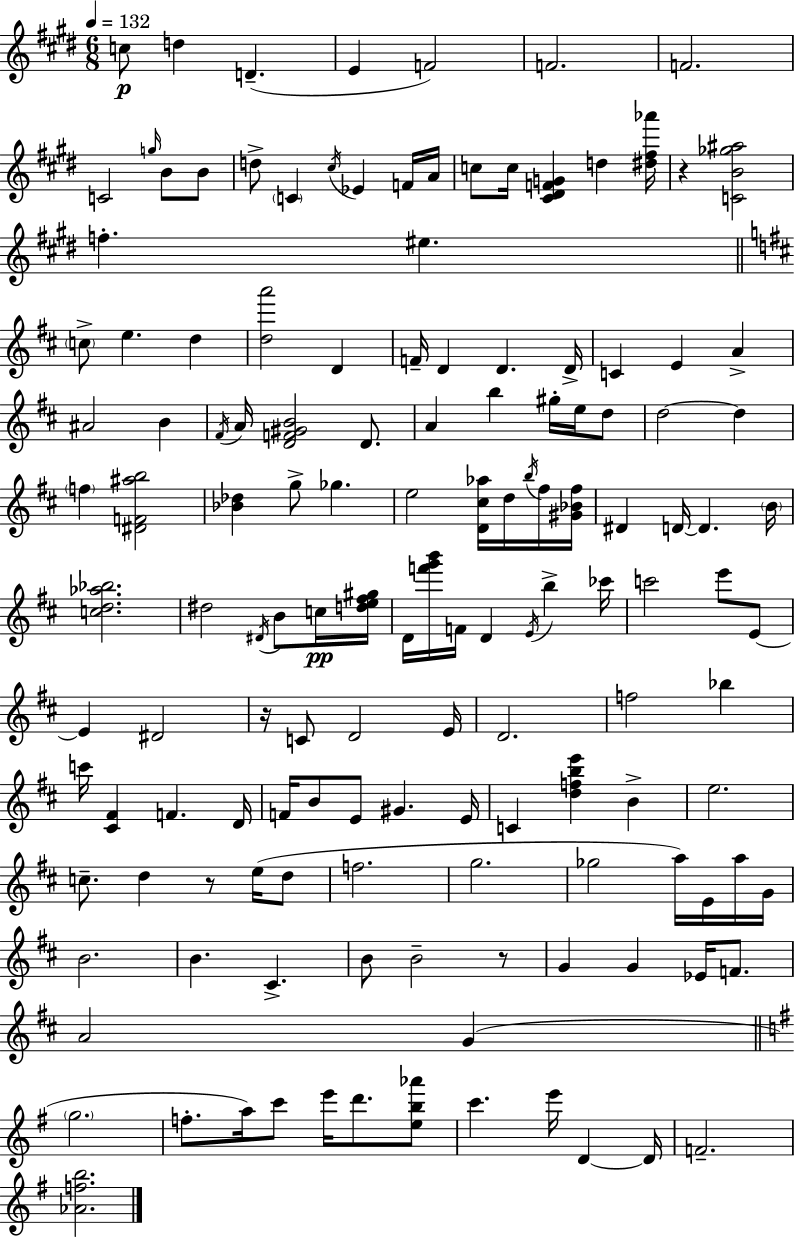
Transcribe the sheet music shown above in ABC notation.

X:1
T:
M:6/8
L:1/8
Q:1/4=132
K:E
!p!=c =d2 (!tenuto!=D3 | E2 =F4) | =F6 | =F6 |
=C4 {=g/2} B B | !accent!=d =C2 {/^c/2} _E2 =F/2 A/2 | =c =c/2 [^CD=F=G]2 =d2 [^d^f_a']/2 | z2 [=CB_g^a]4 |
.=f3 ^e3 ||
K:Bm
!accent!=c e3 d2 | [da']4 D2 | !tenuto!=F/2 D2 D3 !accent!D/2 | =C2 E2 !accent!A2 |
^A4 B2 | {/F/2} A/2 [D=F^GB]4 D3/2 | A2 b2 .^g/2 e/2 d | d4- d2 |
=f2 [^D=F^ab]4 | [_B_d]2 !accent!g _g3 | e4 [Dc_a]/2 d/2 {/b/2} f/2 [^G_Bf]/2 | ^D2 =D/2- =D3 B/2 |
[=cd_a_b]6 | ^d4 {/^D/2} B !pp!=c/2 [=def^g]/2 | D/2 [=f'g'b']/2 =F/2 D2 {/E/2} !accent!b2 _c'/2 | =c'4 e' E- |
E2 ^D4 | z/2 =C D4 E/2 | D6 | =f4 _b2 |
=c'/2 [^CF]2 =F3 D/2 | =F/2 B E ^G3 E/2 | =C2 [d=fbe']2 !accent!B2 | e6 |
!tenuto!=c3/2 d2 z (e/2 d | =f6 | g6 | _g4 a/2) E/2 a/2 =G/2 |
B6 | B3 !accent!C3 | B !tenuto!B4 z | G2 G2 _E/2 =F3/2 |
A4 (G2 ||
K:Em
g6 | .=f3/2 a/2) c' e'/2 d'3/2 [eb_a'] | c'3 e'/2 D2- D/2 | !tenuto!=F6 |
[_A=fb]6 |]